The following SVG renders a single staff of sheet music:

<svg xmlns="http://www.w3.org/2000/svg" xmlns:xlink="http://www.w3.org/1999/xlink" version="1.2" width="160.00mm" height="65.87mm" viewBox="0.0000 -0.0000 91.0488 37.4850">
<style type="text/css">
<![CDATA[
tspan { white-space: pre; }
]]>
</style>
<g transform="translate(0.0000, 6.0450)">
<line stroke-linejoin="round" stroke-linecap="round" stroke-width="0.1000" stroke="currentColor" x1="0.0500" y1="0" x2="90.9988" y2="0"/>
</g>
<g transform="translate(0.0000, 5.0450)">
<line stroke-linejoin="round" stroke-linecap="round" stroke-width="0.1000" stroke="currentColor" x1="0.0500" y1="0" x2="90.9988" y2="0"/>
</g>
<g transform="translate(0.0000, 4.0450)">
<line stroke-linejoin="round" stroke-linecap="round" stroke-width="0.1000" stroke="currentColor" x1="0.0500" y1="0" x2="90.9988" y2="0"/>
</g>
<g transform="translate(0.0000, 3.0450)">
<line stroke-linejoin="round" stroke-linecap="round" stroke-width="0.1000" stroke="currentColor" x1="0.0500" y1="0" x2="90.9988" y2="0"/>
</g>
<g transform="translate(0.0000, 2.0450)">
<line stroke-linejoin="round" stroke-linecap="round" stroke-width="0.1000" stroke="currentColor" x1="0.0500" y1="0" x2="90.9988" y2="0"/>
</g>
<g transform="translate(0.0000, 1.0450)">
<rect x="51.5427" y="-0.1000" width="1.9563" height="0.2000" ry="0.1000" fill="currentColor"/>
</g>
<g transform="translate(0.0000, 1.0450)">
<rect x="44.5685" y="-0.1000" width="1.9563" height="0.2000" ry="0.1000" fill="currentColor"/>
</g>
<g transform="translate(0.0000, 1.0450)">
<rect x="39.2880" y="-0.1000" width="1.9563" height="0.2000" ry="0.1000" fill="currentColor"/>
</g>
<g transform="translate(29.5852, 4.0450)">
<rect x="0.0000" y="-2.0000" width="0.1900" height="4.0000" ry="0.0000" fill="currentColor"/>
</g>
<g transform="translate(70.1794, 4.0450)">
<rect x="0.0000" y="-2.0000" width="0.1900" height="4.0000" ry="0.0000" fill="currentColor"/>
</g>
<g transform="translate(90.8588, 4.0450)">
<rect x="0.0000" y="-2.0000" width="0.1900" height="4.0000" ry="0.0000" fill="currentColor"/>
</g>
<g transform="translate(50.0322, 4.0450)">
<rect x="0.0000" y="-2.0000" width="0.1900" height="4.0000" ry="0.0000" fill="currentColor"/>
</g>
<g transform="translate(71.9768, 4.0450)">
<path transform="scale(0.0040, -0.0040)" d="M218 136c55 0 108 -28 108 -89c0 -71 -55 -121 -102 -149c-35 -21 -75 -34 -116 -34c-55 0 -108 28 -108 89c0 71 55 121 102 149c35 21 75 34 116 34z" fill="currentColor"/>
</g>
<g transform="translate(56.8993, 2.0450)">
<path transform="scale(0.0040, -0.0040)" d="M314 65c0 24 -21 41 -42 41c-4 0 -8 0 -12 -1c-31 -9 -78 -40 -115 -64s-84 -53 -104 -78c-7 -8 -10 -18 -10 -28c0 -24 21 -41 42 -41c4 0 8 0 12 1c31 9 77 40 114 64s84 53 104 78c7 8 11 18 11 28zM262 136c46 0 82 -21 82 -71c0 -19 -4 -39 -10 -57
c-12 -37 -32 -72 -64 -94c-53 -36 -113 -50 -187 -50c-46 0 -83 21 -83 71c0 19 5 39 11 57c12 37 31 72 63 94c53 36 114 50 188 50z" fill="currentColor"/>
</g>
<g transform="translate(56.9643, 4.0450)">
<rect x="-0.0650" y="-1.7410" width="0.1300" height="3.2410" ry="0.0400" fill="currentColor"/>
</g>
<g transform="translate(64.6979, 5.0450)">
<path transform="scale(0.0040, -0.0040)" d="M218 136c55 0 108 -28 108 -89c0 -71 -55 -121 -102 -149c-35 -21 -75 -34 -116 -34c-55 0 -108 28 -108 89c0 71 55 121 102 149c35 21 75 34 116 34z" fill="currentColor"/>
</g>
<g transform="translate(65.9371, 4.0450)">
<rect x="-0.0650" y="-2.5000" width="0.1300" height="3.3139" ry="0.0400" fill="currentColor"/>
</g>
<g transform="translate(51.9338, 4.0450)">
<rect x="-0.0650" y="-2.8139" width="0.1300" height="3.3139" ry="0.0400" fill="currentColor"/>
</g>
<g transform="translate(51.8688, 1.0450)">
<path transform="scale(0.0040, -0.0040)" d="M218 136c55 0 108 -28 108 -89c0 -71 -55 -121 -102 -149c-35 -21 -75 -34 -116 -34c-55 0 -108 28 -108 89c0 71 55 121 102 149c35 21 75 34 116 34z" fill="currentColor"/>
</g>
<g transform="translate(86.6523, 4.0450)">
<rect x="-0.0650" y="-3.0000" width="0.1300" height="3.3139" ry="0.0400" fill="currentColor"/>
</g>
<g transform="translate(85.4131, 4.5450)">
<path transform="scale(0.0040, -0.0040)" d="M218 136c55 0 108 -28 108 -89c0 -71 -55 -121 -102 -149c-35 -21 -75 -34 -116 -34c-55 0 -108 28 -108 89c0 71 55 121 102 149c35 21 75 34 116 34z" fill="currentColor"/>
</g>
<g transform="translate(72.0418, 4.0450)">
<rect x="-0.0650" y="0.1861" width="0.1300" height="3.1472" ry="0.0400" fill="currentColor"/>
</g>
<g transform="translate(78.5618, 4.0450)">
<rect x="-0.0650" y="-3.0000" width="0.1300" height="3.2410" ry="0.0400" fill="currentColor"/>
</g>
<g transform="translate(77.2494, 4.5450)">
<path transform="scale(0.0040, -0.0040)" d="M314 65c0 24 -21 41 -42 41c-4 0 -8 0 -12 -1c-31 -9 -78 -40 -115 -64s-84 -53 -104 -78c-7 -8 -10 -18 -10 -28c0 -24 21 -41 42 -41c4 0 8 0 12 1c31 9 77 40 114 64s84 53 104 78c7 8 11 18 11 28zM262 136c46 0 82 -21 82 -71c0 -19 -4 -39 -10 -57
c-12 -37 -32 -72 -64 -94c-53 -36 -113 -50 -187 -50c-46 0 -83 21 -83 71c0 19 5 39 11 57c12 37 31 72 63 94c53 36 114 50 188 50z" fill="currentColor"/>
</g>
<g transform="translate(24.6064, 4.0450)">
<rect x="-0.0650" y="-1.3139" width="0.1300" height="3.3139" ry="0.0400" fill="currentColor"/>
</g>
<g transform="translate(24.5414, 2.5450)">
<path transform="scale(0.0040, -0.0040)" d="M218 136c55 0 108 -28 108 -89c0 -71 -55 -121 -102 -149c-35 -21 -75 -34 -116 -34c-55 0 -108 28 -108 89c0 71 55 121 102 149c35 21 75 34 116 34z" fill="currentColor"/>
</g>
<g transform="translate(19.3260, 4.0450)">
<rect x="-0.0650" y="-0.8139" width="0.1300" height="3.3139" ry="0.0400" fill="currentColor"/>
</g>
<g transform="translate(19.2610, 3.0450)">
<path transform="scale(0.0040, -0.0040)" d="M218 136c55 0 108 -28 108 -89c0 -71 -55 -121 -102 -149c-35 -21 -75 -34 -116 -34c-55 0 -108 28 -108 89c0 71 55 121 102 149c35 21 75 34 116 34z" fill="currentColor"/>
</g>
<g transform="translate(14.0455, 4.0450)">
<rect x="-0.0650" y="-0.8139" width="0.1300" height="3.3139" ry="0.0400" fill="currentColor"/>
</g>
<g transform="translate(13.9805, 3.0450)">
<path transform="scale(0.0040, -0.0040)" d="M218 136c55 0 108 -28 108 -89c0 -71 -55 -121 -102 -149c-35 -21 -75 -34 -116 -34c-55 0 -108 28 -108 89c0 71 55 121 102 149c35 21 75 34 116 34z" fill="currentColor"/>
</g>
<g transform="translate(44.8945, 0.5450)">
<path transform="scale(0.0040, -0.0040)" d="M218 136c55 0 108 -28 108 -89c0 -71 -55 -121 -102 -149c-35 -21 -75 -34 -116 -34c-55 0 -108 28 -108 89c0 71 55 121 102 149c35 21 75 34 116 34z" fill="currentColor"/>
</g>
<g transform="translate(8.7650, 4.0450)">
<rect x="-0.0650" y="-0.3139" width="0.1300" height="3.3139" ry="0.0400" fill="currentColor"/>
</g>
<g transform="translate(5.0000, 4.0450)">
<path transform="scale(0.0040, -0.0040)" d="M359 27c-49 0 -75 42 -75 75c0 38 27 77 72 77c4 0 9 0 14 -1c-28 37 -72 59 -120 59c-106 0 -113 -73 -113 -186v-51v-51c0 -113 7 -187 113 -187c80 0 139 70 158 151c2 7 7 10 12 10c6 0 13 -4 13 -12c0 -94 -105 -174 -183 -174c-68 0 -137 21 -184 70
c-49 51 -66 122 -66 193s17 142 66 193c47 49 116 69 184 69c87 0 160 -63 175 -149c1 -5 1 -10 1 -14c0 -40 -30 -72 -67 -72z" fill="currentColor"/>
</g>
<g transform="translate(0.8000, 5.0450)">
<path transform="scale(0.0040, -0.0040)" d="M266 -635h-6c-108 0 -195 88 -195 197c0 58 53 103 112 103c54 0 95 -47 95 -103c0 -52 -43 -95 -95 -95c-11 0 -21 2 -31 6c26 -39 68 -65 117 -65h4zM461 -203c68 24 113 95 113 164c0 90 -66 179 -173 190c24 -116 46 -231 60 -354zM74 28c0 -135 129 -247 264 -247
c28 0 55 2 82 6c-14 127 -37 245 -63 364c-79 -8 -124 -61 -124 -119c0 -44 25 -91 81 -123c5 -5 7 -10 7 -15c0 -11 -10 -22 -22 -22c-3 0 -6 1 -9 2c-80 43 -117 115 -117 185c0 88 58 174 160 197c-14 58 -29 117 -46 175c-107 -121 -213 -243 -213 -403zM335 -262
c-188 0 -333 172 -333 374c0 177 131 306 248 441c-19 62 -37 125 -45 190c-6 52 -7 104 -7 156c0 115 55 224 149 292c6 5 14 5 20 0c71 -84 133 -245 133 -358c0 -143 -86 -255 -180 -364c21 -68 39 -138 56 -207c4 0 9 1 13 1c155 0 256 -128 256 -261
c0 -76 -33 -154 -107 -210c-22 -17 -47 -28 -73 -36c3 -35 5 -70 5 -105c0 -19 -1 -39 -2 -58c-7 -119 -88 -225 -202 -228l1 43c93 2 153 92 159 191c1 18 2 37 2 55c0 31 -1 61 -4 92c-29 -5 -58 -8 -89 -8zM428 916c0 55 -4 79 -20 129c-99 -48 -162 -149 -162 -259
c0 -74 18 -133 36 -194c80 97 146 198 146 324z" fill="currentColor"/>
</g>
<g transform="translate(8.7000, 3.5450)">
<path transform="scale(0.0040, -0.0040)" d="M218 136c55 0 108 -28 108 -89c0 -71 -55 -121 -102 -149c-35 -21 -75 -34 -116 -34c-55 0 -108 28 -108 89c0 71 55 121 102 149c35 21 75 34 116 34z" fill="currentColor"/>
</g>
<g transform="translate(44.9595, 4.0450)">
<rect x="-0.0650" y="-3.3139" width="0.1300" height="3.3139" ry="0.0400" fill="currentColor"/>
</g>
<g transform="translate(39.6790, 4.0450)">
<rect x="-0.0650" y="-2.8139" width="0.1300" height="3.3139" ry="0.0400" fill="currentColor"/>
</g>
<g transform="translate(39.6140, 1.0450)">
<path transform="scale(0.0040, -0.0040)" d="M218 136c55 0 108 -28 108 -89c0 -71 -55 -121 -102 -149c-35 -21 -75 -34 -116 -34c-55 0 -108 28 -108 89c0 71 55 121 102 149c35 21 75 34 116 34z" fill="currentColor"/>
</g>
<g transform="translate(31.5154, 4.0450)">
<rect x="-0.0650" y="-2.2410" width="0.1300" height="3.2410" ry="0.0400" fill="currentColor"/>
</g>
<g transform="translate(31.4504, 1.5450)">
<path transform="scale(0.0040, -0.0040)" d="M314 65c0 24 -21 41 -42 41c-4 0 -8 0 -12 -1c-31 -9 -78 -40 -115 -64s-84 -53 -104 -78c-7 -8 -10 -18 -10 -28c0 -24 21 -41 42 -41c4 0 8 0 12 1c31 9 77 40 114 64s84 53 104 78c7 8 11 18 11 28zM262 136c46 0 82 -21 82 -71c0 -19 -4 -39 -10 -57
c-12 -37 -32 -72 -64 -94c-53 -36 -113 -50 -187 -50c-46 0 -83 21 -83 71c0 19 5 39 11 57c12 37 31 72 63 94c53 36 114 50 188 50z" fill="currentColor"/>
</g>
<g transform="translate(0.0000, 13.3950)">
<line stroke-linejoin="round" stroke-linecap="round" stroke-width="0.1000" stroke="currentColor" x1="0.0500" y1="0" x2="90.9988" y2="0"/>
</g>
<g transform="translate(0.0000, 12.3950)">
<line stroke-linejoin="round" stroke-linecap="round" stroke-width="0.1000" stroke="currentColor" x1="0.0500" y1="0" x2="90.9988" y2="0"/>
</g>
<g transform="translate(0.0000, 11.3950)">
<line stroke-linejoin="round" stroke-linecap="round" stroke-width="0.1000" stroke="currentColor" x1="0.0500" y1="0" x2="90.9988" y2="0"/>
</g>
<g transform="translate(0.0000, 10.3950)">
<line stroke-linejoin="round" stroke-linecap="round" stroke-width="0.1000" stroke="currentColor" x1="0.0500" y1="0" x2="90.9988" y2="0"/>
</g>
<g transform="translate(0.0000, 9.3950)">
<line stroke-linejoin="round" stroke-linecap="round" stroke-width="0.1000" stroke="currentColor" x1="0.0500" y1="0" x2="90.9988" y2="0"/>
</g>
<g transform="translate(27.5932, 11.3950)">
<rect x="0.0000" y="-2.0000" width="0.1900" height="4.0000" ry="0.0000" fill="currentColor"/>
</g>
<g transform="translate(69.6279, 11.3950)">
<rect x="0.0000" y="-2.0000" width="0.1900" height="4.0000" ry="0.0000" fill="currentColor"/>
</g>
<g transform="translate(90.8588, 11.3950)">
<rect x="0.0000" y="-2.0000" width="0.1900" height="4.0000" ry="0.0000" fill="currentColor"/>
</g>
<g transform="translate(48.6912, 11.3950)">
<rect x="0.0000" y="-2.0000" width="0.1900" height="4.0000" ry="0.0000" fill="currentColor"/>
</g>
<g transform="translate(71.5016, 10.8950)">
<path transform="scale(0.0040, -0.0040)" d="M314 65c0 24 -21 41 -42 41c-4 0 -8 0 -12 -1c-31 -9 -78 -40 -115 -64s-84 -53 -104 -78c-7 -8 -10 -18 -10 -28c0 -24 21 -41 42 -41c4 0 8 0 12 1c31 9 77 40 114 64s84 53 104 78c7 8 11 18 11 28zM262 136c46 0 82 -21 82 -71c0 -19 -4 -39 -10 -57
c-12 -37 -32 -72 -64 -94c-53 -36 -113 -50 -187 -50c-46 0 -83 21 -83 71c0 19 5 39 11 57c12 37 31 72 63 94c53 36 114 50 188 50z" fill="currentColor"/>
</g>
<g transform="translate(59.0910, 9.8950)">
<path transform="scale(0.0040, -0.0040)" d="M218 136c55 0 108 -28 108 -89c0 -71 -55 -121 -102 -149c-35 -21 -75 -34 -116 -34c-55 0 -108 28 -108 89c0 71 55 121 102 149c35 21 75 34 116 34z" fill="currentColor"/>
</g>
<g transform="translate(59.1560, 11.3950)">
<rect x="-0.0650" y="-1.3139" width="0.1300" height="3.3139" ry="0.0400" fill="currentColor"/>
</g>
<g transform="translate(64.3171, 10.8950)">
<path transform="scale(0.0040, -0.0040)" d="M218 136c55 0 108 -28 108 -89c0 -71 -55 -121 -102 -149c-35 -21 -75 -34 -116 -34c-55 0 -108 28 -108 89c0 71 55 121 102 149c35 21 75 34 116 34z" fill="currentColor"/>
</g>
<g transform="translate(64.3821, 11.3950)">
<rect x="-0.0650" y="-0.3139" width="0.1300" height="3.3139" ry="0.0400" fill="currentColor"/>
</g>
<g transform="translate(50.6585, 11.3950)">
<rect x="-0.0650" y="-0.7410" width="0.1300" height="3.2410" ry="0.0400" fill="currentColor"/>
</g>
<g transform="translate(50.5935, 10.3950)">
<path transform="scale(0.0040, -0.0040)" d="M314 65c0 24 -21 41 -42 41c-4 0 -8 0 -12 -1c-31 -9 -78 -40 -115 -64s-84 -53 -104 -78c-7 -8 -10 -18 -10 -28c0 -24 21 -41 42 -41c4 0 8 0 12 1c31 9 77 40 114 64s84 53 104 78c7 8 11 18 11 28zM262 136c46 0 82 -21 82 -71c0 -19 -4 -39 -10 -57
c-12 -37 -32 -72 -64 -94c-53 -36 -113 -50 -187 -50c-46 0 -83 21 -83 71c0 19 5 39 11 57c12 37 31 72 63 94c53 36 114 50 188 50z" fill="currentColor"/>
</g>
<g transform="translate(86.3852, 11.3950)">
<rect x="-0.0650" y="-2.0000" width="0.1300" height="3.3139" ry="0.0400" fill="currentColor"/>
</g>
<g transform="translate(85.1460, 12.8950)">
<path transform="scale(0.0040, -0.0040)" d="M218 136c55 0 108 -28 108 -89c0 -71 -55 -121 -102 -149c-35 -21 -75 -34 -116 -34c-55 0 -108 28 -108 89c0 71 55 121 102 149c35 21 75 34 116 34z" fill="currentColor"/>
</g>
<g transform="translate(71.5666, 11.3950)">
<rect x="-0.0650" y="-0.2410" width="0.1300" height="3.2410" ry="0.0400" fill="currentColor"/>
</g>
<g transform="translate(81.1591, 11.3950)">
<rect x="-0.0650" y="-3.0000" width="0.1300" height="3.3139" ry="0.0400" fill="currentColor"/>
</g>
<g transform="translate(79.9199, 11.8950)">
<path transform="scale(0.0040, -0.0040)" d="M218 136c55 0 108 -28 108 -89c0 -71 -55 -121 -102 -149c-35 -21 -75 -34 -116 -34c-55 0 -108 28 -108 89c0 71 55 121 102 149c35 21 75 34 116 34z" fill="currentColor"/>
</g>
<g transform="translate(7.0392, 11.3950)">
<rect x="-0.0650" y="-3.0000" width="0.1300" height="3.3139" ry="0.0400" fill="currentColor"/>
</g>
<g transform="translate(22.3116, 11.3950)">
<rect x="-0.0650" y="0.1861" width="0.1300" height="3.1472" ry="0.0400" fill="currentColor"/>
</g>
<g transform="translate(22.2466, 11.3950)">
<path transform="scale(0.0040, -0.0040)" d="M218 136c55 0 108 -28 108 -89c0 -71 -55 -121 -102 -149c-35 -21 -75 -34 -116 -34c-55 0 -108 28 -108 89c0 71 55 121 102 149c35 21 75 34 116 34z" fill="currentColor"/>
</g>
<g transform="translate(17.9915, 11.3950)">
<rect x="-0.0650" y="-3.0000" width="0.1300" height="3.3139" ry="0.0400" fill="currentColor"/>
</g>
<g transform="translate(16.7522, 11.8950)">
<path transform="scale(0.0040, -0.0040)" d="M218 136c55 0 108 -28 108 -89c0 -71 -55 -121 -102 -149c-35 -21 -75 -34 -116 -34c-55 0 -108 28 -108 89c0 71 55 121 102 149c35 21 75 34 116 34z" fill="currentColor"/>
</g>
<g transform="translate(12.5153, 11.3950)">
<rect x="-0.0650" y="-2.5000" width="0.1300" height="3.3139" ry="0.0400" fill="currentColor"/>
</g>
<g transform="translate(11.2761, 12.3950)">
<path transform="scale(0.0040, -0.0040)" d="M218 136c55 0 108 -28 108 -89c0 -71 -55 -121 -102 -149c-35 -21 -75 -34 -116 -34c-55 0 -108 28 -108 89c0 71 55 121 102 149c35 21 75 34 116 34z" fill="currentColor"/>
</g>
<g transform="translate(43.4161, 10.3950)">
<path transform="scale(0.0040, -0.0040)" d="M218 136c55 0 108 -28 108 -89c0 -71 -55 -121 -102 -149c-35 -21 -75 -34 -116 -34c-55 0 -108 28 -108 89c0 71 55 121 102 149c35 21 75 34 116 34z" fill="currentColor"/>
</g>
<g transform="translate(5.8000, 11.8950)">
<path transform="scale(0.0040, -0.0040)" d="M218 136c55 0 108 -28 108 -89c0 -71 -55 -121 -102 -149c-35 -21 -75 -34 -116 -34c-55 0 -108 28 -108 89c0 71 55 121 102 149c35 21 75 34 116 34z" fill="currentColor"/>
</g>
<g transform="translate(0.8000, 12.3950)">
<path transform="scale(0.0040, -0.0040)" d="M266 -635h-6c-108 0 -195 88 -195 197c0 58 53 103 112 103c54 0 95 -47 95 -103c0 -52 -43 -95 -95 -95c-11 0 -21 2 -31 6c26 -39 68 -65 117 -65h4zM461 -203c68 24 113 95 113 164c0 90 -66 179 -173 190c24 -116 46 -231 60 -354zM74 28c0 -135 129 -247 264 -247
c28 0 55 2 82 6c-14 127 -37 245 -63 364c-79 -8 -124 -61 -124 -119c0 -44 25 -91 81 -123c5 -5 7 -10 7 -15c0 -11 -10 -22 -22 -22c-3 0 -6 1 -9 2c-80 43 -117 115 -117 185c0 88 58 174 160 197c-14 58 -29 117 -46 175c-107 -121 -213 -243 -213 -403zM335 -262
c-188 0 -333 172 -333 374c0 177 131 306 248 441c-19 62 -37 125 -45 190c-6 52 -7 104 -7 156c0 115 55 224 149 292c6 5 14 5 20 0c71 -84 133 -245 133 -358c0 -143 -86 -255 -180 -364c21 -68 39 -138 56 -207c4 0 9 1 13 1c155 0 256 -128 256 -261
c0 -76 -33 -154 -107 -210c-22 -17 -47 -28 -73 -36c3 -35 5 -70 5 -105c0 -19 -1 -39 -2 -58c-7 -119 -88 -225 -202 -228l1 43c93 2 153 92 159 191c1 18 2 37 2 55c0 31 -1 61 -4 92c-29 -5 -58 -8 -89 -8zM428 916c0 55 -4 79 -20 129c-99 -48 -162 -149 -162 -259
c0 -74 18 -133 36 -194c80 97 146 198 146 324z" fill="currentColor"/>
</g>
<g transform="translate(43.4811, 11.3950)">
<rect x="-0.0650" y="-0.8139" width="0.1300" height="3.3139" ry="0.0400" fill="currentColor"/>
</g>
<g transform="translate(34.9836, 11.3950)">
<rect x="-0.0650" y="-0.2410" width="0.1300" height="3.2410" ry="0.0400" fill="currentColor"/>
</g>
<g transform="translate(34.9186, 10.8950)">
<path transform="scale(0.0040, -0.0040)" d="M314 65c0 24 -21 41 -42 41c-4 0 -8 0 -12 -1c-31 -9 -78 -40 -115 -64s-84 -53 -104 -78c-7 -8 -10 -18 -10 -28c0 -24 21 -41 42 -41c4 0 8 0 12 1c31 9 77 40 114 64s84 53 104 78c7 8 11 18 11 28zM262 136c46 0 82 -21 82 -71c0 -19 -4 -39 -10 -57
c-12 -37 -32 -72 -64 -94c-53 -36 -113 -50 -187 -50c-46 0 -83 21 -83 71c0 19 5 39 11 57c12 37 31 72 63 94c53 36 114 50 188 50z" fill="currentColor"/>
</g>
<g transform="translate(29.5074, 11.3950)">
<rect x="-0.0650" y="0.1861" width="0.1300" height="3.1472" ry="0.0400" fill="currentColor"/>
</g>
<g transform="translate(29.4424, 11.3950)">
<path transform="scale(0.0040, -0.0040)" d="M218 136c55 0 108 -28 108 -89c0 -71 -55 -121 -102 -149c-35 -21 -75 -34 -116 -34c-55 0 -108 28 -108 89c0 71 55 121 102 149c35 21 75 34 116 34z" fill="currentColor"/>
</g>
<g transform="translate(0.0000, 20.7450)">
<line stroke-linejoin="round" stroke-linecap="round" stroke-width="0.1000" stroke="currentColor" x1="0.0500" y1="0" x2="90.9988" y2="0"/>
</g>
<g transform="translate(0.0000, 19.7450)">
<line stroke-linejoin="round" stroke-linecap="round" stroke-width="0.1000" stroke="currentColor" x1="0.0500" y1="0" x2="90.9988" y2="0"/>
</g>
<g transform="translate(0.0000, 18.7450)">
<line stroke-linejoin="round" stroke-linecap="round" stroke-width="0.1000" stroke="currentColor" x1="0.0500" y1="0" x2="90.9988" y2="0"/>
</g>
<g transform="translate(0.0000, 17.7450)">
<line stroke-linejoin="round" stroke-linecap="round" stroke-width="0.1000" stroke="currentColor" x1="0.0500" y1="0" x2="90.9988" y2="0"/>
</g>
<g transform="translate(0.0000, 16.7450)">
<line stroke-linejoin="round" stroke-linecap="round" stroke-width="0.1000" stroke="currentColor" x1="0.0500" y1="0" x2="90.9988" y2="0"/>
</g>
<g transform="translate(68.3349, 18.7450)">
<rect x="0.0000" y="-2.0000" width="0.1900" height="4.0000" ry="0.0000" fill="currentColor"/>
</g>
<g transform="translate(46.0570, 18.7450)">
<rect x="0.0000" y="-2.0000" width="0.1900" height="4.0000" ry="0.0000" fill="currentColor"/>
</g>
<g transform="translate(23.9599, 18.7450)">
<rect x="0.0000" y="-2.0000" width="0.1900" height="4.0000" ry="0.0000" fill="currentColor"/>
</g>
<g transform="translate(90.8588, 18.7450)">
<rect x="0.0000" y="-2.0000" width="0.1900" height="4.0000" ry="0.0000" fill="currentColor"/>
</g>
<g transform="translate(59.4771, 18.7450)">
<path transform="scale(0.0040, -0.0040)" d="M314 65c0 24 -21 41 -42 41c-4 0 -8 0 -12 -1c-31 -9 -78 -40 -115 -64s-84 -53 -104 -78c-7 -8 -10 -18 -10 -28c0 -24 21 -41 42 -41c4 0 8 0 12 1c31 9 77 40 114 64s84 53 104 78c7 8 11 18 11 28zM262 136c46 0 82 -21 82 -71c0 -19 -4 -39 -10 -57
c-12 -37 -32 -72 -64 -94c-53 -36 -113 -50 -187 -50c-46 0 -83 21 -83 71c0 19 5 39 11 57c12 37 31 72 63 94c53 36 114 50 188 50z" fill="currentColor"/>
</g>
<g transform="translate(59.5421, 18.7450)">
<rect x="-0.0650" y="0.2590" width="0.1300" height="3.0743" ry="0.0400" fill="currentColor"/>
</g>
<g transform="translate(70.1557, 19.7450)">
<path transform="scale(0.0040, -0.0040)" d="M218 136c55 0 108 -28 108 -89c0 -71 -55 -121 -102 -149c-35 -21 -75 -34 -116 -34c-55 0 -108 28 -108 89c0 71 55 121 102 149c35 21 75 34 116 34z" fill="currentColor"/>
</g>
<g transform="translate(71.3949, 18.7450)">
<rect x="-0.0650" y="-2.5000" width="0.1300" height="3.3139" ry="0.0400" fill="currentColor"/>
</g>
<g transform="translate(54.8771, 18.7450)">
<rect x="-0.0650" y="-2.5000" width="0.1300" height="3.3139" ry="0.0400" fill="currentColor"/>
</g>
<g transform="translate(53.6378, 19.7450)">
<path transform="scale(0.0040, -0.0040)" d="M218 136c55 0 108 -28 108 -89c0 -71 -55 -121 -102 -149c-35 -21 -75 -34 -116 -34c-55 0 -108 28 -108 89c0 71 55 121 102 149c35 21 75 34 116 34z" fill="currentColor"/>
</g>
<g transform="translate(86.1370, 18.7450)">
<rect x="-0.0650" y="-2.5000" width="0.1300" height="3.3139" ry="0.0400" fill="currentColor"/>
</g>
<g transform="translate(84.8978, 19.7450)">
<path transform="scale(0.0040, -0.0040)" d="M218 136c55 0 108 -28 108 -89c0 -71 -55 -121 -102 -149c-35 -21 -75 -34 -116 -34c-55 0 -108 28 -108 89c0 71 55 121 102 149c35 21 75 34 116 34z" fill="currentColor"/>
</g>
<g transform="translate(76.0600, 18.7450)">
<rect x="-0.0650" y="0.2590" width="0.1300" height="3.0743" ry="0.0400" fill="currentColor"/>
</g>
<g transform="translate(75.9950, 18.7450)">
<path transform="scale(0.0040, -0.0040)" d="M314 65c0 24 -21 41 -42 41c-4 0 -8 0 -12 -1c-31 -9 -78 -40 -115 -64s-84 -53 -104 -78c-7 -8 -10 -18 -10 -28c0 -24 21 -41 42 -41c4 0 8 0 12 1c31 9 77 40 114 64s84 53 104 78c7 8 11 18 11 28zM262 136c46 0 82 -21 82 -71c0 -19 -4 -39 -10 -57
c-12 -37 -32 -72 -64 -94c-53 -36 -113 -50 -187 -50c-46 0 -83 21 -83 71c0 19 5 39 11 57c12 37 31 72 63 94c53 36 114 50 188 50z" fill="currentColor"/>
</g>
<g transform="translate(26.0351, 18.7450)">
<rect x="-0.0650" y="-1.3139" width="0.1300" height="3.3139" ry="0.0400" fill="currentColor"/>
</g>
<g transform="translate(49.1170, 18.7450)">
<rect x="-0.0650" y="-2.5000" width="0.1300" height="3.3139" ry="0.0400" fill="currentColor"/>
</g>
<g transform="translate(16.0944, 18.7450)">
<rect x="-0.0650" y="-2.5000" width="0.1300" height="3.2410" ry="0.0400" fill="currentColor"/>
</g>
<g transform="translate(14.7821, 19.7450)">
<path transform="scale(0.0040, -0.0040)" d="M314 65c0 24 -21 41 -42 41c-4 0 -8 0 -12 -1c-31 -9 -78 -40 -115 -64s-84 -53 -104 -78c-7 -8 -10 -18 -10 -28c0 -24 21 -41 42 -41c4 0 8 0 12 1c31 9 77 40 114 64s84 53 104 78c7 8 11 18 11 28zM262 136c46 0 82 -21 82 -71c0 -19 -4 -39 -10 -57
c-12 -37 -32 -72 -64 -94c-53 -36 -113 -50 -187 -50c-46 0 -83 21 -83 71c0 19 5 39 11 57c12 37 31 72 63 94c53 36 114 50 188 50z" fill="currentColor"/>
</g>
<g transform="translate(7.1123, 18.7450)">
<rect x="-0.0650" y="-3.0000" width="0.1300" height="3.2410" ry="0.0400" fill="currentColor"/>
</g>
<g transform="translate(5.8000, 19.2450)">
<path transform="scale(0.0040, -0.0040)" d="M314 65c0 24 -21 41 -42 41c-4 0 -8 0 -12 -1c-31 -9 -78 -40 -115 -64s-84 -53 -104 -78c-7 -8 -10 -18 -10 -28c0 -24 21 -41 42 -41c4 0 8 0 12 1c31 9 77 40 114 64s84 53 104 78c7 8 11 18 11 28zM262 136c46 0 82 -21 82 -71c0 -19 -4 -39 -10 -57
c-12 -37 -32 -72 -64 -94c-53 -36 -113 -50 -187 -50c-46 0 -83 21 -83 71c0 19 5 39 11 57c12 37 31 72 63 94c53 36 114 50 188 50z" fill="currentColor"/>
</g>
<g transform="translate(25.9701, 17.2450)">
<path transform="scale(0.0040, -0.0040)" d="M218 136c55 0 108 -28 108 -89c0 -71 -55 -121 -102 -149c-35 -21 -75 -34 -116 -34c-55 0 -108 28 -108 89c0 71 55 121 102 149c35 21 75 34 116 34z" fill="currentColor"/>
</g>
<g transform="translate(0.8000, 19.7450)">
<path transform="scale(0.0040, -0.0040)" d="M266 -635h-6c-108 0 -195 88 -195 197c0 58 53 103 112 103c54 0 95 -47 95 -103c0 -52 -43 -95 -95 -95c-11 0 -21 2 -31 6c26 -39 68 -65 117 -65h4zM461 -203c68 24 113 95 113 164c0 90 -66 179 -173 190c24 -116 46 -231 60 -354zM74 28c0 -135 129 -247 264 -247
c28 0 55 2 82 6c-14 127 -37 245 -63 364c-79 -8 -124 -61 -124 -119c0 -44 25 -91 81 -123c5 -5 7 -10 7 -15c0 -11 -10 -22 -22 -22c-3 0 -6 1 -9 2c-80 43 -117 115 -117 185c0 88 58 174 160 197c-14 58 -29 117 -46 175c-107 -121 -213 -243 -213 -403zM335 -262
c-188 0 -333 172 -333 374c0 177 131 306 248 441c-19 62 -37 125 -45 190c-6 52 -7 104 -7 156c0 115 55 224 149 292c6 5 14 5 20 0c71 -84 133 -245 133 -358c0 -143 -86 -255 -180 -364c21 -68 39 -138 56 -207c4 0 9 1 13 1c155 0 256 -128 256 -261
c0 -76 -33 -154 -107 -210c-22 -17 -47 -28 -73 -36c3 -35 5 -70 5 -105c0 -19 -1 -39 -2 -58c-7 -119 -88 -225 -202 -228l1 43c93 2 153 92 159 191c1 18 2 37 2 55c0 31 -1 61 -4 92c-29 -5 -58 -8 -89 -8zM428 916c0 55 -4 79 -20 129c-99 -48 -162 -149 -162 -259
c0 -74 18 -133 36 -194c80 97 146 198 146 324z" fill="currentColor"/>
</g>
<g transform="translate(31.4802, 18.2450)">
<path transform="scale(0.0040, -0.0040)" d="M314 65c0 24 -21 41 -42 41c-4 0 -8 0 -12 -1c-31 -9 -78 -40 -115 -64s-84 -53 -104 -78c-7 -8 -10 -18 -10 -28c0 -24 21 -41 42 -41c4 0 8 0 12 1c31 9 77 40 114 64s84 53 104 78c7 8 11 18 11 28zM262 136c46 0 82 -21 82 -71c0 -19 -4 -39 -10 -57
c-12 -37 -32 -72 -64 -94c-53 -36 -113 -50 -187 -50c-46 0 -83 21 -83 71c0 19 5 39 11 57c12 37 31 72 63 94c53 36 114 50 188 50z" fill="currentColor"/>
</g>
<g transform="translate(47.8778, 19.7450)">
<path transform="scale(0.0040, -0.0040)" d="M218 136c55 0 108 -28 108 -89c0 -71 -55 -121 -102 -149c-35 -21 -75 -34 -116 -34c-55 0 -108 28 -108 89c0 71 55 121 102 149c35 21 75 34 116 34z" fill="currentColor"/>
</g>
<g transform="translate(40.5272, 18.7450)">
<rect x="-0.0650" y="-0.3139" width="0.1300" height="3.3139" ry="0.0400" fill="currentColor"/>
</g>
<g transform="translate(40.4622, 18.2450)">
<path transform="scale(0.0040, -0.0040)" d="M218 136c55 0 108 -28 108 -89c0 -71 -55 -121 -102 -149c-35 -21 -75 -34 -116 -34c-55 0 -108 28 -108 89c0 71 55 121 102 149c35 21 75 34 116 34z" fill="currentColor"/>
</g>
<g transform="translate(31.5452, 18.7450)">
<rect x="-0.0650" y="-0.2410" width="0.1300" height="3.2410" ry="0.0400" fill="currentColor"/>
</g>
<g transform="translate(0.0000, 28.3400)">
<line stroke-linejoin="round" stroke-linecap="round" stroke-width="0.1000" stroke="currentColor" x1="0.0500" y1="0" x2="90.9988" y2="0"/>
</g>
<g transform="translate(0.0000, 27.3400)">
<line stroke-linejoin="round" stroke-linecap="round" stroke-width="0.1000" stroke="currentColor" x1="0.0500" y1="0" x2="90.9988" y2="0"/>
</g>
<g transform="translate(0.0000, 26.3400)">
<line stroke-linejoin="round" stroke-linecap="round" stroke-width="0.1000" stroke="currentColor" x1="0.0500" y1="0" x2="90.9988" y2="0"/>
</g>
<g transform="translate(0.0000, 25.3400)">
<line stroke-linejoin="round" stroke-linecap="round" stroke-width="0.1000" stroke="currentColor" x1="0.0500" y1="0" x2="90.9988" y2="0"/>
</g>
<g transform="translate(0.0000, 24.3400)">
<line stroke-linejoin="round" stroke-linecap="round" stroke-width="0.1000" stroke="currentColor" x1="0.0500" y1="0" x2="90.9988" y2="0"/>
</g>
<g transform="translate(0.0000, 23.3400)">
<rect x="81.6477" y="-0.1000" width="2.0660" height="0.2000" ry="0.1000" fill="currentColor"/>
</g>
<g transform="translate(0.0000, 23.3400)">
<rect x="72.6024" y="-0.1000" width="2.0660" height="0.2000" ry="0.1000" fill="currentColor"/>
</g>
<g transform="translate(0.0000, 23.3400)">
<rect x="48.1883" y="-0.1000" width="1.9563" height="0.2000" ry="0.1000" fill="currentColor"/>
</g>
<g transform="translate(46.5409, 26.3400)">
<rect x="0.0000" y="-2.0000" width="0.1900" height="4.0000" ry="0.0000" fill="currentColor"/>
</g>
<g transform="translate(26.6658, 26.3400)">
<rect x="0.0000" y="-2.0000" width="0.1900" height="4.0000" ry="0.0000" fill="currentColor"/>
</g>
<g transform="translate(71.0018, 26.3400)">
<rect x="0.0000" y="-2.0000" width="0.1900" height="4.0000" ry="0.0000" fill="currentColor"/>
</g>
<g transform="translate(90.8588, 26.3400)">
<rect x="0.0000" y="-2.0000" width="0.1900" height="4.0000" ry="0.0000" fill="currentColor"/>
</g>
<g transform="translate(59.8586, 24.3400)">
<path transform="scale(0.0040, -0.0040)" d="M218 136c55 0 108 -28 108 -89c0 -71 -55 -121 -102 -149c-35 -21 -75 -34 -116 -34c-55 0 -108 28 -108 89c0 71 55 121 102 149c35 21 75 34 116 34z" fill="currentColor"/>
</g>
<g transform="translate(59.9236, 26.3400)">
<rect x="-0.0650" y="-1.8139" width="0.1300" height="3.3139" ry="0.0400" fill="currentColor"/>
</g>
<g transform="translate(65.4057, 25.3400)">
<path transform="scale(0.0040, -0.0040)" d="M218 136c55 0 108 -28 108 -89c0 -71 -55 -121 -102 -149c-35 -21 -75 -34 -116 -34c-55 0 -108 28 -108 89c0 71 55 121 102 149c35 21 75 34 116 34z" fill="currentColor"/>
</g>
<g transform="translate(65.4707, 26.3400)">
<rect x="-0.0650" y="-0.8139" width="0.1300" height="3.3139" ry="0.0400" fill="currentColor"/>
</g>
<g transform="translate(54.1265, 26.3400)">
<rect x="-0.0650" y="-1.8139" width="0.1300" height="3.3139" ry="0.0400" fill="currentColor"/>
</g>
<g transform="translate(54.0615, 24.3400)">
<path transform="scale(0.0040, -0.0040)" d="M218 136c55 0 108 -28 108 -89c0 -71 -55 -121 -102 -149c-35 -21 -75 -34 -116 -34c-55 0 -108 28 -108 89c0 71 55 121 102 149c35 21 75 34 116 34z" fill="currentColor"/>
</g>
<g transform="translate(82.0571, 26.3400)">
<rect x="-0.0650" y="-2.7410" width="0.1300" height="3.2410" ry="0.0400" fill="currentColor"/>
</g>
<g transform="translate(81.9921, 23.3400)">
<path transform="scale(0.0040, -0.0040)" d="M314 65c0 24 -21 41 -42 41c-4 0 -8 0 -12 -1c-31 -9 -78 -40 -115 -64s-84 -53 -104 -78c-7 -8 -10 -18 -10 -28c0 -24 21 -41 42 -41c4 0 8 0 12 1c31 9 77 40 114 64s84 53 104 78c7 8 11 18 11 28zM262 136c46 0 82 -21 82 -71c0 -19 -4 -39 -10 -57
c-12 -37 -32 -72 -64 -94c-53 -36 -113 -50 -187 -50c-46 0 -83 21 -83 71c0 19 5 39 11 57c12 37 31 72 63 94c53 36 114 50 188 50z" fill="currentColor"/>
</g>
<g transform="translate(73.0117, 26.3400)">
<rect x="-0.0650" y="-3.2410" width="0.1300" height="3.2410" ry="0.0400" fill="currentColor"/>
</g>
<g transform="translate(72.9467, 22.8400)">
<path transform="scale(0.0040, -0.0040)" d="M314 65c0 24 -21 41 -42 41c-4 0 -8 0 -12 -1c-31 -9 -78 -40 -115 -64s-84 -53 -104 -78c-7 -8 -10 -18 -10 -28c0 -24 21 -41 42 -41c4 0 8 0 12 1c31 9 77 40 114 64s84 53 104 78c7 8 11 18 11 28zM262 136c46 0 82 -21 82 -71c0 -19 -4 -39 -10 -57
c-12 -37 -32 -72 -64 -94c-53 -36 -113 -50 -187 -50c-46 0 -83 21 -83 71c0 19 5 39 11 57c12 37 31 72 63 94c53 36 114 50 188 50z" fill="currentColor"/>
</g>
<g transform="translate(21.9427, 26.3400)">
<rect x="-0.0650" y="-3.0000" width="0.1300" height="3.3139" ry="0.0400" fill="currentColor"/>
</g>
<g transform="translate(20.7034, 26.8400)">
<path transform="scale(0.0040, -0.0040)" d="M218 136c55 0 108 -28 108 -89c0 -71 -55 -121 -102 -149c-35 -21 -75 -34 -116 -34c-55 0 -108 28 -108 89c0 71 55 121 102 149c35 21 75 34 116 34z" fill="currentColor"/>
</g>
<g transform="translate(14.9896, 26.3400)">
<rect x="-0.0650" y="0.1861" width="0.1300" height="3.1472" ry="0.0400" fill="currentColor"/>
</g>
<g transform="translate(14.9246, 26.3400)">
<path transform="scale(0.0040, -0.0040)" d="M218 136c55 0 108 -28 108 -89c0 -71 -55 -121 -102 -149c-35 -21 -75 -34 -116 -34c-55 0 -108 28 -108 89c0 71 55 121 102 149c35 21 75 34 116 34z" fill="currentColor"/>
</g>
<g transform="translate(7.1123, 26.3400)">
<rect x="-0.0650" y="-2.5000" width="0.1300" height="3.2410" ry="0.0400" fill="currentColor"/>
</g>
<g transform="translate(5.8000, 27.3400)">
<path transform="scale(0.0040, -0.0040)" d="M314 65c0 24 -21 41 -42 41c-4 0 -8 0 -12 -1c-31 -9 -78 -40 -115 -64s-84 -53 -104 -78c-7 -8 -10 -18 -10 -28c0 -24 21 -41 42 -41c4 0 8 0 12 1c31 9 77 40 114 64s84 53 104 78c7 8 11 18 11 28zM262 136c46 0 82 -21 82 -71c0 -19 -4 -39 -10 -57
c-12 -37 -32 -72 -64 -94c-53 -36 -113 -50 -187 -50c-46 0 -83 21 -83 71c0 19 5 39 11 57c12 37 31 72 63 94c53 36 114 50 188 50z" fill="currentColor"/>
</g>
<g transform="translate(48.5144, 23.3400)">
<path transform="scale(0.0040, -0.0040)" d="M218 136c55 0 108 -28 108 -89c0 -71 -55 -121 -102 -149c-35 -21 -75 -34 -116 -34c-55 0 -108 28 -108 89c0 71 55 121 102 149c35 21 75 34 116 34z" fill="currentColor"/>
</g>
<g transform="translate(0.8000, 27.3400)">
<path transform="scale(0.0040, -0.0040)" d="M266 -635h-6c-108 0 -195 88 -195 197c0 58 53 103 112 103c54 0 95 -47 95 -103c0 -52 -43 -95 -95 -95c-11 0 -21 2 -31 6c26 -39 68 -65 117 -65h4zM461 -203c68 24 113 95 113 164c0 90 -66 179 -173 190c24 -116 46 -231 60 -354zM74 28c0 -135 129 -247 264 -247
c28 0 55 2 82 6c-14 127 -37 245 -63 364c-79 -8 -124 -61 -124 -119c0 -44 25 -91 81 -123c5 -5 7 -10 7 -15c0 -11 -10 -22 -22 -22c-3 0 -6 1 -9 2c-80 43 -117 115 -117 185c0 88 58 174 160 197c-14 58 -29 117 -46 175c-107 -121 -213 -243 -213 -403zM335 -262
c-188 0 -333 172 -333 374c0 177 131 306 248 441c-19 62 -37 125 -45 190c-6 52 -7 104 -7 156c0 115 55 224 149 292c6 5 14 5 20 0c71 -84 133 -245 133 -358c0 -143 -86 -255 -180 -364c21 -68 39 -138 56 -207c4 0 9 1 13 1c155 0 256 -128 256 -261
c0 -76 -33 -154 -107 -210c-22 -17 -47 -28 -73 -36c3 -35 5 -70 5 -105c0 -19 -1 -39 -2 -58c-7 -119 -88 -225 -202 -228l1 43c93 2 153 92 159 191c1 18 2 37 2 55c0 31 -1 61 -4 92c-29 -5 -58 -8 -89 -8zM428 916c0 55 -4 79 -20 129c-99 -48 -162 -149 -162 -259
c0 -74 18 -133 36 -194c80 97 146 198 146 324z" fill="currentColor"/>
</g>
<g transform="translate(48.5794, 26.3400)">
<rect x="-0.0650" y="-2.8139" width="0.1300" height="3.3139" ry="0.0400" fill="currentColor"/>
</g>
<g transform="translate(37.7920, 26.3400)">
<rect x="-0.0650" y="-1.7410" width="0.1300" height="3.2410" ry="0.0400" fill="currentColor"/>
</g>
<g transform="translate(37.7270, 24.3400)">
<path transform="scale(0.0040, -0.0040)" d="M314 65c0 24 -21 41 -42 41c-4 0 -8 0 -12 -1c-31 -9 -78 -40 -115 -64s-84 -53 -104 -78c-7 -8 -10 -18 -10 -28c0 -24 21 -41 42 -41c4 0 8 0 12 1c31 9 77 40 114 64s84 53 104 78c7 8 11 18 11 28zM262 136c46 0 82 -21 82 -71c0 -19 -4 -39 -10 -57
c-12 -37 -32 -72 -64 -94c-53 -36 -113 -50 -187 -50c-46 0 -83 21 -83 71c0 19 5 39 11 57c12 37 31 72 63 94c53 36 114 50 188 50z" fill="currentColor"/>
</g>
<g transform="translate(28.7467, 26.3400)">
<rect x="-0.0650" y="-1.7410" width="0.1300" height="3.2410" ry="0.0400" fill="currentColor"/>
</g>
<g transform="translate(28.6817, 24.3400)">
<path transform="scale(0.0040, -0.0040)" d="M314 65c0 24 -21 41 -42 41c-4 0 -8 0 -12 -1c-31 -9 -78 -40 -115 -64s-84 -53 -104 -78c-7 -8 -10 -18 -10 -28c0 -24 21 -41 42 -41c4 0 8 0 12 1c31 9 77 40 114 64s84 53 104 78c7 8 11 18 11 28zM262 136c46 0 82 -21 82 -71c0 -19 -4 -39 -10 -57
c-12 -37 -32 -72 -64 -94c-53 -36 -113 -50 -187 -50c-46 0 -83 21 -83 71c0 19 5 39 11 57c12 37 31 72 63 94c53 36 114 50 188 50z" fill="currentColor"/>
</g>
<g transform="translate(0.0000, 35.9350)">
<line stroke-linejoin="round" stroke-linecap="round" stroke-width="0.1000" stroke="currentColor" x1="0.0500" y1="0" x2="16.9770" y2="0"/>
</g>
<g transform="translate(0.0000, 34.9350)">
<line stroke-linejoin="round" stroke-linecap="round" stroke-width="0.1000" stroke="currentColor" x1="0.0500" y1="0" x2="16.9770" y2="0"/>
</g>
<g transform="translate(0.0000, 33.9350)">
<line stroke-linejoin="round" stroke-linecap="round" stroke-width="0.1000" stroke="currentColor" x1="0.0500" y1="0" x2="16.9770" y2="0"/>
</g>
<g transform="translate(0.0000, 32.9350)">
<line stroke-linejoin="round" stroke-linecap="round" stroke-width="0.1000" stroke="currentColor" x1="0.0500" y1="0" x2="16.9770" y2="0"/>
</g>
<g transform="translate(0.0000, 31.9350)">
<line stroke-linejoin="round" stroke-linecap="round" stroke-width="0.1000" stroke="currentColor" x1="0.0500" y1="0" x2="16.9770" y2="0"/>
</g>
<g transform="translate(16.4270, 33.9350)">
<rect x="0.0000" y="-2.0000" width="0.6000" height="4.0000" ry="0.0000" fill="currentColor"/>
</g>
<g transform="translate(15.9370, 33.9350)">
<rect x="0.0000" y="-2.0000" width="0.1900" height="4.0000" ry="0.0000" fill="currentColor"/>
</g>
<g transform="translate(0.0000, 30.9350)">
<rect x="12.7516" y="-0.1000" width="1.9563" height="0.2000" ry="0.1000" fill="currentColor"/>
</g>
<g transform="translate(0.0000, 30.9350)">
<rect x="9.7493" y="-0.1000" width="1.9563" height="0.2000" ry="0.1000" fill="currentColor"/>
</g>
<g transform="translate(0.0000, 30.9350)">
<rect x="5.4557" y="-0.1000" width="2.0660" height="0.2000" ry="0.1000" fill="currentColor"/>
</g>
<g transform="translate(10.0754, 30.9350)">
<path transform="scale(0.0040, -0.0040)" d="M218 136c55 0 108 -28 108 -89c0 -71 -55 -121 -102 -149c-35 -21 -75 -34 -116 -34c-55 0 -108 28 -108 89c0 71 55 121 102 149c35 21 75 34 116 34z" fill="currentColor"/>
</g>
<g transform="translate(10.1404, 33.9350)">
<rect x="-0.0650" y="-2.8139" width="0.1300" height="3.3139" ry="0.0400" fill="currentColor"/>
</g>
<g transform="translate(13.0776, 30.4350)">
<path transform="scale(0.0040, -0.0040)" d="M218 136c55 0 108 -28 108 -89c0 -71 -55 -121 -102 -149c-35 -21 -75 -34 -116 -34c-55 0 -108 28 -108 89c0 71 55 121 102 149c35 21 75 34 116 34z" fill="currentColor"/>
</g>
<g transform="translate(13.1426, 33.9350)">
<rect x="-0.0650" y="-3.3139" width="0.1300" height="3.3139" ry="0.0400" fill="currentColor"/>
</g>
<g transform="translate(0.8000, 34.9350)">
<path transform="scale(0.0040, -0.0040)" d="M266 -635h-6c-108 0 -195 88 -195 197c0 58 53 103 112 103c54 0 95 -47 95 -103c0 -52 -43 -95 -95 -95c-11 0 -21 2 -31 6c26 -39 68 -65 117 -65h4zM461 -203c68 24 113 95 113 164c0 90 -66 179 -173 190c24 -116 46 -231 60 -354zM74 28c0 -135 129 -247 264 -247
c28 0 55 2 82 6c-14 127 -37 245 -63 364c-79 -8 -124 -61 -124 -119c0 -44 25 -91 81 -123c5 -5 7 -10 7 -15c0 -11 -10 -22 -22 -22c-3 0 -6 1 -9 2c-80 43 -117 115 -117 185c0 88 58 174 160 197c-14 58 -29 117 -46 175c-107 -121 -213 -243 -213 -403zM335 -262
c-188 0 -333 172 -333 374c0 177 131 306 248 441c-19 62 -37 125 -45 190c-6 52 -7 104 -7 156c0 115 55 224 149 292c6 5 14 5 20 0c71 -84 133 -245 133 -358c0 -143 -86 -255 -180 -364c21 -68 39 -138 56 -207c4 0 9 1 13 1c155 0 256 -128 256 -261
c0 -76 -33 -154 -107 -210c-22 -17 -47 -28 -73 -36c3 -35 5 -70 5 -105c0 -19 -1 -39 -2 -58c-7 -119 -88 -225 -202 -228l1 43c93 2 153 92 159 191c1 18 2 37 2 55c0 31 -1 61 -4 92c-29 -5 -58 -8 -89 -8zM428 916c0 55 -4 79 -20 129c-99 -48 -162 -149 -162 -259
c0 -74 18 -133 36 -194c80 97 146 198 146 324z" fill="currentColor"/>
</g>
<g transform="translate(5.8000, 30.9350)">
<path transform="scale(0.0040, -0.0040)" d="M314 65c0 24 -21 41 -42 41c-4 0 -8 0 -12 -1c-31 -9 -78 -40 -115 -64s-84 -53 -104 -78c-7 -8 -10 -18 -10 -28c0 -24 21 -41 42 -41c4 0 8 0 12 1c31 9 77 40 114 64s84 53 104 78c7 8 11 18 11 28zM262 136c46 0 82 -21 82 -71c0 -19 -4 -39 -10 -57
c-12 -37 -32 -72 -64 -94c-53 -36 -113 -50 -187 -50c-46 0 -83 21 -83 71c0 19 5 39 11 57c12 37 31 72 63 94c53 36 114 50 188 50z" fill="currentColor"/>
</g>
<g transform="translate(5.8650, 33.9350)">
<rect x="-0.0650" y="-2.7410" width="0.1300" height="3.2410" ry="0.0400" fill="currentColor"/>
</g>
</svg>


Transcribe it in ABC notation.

X:1
T:
M:C
L:1/8
K:C
c2 d2 d2 e2 | g4 a2 b2 | a2 f4 G2 | B2 A4 A2 |
A2 G2 A2 B2 | B2 c4 d2 | d4 e2 c2 | c4 A2 F2 |
A4 G4 | e2 c4 c2 | G2 G2 B4 | G2 B4 G2 |
G4 B2 A2 | f4 f4 | a2 f2 f2 d2 | b4 a4 |
a4 a2 b2 |]